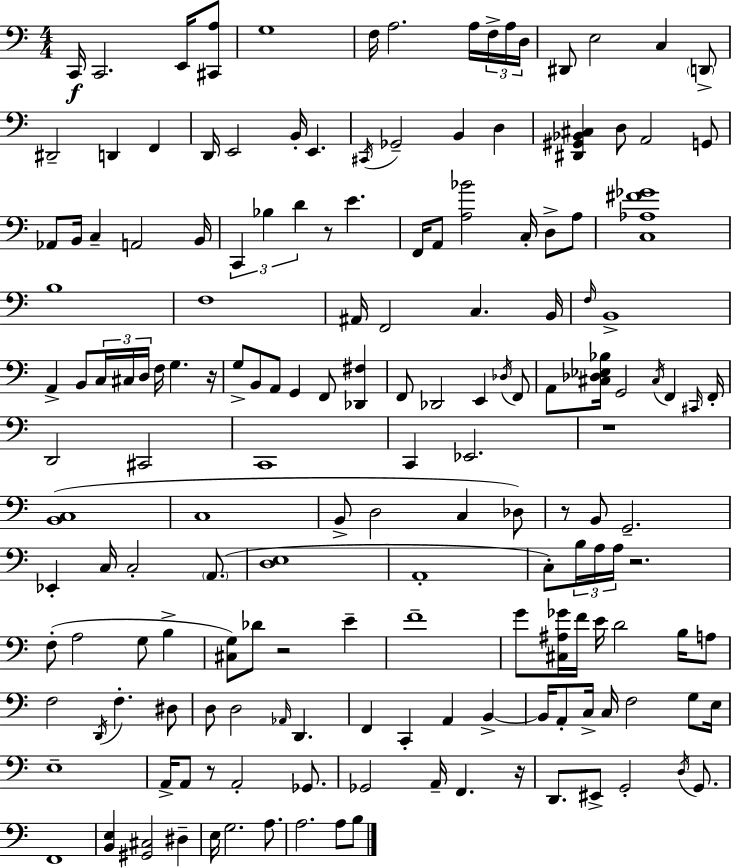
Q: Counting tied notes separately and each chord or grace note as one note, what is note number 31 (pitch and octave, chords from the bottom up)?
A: Ab2